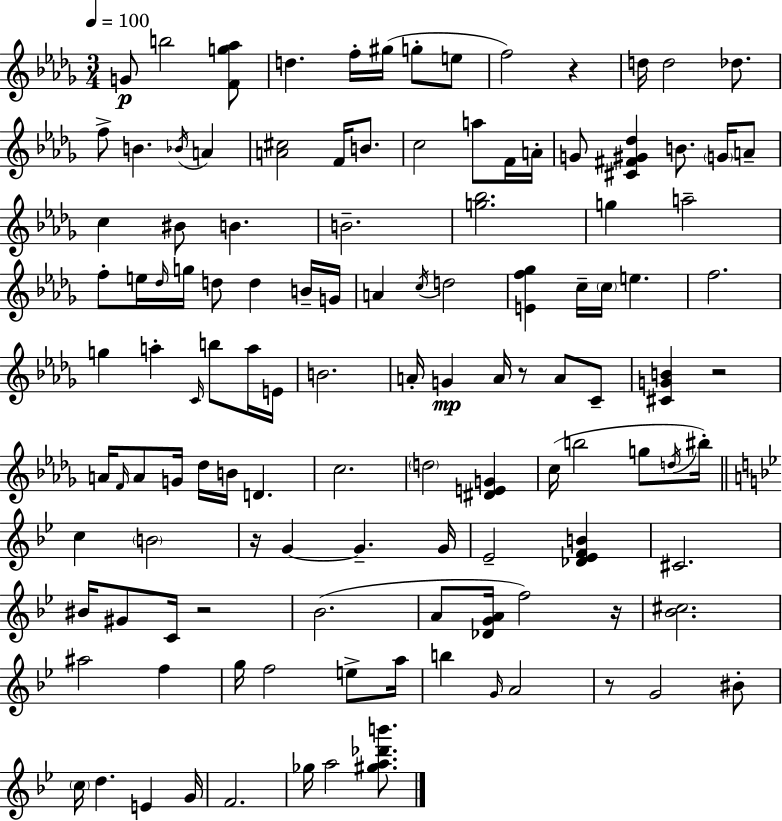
G4/e B5/h [F4,G5,Ab5]/e D5/q. F5/s G#5/s G5/e E5/e F5/h R/q D5/s D5/h Db5/e. F5/e B4/q. {Bb4/s} A4/q [A4,C#5]/h F4/s B4/e. C5/h A5/e F4/s A4/s G4/e [C#4,F#4,G#4,Db5]/q B4/e. G4/s A4/e C5/q B#4/e B4/q. B4/h. [G5,Bb5]/h. G5/q A5/h F5/e E5/s {Db5/s} G5/s D5/e D5/q B4/s G4/s A4/q {C5/s} D5/h [E4,F5,Gb5]/q C5/s C5/s E5/q. F5/h. G5/q A5/q {C4/s} B5/e A5/s E4/s B4/h. A4/s G4/q A4/s R/e A4/e C4/e [C#4,G4,B4]/q R/h A4/s {F4/s} A4/e G4/s Db5/s B4/s D4/q. C5/h. D5/h [D#4,E4,G4]/q C5/s B5/h G5/e {D5/s} B#5/s C5/q B4/h R/s G4/q G4/q. G4/s Eb4/h [Db4,Eb4,F4,B4]/q C#4/h. B#4/s G#4/e C4/s R/h Bb4/h. A4/e [Db4,G4,A4]/s F5/h R/s [Bb4,C#5]/h. A#5/h F5/q G5/s F5/h E5/e A5/s B5/q {G4/s} A4/h R/e G4/h B#4/e C5/s D5/q. E4/q G4/s F4/h. Gb5/s A5/h [G#5,A5,Db6,B6]/e.